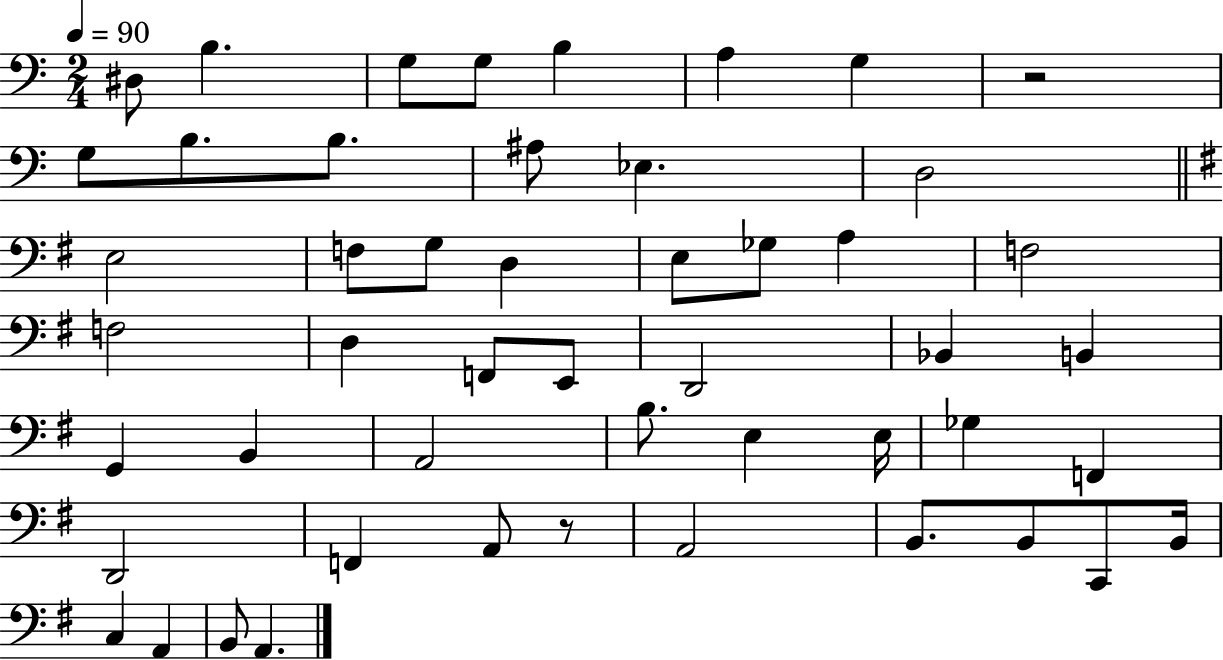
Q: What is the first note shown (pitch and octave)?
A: D#3